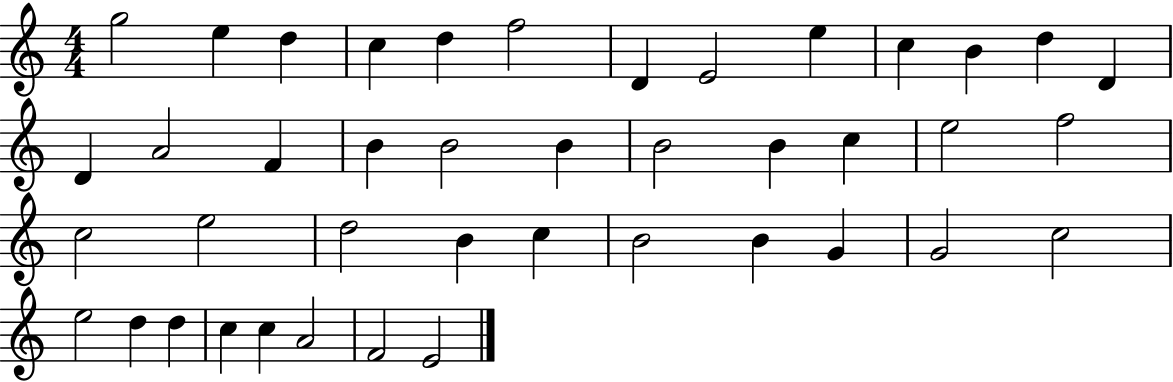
{
  \clef treble
  \numericTimeSignature
  \time 4/4
  \key c \major
  g''2 e''4 d''4 | c''4 d''4 f''2 | d'4 e'2 e''4 | c''4 b'4 d''4 d'4 | \break d'4 a'2 f'4 | b'4 b'2 b'4 | b'2 b'4 c''4 | e''2 f''2 | \break c''2 e''2 | d''2 b'4 c''4 | b'2 b'4 g'4 | g'2 c''2 | \break e''2 d''4 d''4 | c''4 c''4 a'2 | f'2 e'2 | \bar "|."
}